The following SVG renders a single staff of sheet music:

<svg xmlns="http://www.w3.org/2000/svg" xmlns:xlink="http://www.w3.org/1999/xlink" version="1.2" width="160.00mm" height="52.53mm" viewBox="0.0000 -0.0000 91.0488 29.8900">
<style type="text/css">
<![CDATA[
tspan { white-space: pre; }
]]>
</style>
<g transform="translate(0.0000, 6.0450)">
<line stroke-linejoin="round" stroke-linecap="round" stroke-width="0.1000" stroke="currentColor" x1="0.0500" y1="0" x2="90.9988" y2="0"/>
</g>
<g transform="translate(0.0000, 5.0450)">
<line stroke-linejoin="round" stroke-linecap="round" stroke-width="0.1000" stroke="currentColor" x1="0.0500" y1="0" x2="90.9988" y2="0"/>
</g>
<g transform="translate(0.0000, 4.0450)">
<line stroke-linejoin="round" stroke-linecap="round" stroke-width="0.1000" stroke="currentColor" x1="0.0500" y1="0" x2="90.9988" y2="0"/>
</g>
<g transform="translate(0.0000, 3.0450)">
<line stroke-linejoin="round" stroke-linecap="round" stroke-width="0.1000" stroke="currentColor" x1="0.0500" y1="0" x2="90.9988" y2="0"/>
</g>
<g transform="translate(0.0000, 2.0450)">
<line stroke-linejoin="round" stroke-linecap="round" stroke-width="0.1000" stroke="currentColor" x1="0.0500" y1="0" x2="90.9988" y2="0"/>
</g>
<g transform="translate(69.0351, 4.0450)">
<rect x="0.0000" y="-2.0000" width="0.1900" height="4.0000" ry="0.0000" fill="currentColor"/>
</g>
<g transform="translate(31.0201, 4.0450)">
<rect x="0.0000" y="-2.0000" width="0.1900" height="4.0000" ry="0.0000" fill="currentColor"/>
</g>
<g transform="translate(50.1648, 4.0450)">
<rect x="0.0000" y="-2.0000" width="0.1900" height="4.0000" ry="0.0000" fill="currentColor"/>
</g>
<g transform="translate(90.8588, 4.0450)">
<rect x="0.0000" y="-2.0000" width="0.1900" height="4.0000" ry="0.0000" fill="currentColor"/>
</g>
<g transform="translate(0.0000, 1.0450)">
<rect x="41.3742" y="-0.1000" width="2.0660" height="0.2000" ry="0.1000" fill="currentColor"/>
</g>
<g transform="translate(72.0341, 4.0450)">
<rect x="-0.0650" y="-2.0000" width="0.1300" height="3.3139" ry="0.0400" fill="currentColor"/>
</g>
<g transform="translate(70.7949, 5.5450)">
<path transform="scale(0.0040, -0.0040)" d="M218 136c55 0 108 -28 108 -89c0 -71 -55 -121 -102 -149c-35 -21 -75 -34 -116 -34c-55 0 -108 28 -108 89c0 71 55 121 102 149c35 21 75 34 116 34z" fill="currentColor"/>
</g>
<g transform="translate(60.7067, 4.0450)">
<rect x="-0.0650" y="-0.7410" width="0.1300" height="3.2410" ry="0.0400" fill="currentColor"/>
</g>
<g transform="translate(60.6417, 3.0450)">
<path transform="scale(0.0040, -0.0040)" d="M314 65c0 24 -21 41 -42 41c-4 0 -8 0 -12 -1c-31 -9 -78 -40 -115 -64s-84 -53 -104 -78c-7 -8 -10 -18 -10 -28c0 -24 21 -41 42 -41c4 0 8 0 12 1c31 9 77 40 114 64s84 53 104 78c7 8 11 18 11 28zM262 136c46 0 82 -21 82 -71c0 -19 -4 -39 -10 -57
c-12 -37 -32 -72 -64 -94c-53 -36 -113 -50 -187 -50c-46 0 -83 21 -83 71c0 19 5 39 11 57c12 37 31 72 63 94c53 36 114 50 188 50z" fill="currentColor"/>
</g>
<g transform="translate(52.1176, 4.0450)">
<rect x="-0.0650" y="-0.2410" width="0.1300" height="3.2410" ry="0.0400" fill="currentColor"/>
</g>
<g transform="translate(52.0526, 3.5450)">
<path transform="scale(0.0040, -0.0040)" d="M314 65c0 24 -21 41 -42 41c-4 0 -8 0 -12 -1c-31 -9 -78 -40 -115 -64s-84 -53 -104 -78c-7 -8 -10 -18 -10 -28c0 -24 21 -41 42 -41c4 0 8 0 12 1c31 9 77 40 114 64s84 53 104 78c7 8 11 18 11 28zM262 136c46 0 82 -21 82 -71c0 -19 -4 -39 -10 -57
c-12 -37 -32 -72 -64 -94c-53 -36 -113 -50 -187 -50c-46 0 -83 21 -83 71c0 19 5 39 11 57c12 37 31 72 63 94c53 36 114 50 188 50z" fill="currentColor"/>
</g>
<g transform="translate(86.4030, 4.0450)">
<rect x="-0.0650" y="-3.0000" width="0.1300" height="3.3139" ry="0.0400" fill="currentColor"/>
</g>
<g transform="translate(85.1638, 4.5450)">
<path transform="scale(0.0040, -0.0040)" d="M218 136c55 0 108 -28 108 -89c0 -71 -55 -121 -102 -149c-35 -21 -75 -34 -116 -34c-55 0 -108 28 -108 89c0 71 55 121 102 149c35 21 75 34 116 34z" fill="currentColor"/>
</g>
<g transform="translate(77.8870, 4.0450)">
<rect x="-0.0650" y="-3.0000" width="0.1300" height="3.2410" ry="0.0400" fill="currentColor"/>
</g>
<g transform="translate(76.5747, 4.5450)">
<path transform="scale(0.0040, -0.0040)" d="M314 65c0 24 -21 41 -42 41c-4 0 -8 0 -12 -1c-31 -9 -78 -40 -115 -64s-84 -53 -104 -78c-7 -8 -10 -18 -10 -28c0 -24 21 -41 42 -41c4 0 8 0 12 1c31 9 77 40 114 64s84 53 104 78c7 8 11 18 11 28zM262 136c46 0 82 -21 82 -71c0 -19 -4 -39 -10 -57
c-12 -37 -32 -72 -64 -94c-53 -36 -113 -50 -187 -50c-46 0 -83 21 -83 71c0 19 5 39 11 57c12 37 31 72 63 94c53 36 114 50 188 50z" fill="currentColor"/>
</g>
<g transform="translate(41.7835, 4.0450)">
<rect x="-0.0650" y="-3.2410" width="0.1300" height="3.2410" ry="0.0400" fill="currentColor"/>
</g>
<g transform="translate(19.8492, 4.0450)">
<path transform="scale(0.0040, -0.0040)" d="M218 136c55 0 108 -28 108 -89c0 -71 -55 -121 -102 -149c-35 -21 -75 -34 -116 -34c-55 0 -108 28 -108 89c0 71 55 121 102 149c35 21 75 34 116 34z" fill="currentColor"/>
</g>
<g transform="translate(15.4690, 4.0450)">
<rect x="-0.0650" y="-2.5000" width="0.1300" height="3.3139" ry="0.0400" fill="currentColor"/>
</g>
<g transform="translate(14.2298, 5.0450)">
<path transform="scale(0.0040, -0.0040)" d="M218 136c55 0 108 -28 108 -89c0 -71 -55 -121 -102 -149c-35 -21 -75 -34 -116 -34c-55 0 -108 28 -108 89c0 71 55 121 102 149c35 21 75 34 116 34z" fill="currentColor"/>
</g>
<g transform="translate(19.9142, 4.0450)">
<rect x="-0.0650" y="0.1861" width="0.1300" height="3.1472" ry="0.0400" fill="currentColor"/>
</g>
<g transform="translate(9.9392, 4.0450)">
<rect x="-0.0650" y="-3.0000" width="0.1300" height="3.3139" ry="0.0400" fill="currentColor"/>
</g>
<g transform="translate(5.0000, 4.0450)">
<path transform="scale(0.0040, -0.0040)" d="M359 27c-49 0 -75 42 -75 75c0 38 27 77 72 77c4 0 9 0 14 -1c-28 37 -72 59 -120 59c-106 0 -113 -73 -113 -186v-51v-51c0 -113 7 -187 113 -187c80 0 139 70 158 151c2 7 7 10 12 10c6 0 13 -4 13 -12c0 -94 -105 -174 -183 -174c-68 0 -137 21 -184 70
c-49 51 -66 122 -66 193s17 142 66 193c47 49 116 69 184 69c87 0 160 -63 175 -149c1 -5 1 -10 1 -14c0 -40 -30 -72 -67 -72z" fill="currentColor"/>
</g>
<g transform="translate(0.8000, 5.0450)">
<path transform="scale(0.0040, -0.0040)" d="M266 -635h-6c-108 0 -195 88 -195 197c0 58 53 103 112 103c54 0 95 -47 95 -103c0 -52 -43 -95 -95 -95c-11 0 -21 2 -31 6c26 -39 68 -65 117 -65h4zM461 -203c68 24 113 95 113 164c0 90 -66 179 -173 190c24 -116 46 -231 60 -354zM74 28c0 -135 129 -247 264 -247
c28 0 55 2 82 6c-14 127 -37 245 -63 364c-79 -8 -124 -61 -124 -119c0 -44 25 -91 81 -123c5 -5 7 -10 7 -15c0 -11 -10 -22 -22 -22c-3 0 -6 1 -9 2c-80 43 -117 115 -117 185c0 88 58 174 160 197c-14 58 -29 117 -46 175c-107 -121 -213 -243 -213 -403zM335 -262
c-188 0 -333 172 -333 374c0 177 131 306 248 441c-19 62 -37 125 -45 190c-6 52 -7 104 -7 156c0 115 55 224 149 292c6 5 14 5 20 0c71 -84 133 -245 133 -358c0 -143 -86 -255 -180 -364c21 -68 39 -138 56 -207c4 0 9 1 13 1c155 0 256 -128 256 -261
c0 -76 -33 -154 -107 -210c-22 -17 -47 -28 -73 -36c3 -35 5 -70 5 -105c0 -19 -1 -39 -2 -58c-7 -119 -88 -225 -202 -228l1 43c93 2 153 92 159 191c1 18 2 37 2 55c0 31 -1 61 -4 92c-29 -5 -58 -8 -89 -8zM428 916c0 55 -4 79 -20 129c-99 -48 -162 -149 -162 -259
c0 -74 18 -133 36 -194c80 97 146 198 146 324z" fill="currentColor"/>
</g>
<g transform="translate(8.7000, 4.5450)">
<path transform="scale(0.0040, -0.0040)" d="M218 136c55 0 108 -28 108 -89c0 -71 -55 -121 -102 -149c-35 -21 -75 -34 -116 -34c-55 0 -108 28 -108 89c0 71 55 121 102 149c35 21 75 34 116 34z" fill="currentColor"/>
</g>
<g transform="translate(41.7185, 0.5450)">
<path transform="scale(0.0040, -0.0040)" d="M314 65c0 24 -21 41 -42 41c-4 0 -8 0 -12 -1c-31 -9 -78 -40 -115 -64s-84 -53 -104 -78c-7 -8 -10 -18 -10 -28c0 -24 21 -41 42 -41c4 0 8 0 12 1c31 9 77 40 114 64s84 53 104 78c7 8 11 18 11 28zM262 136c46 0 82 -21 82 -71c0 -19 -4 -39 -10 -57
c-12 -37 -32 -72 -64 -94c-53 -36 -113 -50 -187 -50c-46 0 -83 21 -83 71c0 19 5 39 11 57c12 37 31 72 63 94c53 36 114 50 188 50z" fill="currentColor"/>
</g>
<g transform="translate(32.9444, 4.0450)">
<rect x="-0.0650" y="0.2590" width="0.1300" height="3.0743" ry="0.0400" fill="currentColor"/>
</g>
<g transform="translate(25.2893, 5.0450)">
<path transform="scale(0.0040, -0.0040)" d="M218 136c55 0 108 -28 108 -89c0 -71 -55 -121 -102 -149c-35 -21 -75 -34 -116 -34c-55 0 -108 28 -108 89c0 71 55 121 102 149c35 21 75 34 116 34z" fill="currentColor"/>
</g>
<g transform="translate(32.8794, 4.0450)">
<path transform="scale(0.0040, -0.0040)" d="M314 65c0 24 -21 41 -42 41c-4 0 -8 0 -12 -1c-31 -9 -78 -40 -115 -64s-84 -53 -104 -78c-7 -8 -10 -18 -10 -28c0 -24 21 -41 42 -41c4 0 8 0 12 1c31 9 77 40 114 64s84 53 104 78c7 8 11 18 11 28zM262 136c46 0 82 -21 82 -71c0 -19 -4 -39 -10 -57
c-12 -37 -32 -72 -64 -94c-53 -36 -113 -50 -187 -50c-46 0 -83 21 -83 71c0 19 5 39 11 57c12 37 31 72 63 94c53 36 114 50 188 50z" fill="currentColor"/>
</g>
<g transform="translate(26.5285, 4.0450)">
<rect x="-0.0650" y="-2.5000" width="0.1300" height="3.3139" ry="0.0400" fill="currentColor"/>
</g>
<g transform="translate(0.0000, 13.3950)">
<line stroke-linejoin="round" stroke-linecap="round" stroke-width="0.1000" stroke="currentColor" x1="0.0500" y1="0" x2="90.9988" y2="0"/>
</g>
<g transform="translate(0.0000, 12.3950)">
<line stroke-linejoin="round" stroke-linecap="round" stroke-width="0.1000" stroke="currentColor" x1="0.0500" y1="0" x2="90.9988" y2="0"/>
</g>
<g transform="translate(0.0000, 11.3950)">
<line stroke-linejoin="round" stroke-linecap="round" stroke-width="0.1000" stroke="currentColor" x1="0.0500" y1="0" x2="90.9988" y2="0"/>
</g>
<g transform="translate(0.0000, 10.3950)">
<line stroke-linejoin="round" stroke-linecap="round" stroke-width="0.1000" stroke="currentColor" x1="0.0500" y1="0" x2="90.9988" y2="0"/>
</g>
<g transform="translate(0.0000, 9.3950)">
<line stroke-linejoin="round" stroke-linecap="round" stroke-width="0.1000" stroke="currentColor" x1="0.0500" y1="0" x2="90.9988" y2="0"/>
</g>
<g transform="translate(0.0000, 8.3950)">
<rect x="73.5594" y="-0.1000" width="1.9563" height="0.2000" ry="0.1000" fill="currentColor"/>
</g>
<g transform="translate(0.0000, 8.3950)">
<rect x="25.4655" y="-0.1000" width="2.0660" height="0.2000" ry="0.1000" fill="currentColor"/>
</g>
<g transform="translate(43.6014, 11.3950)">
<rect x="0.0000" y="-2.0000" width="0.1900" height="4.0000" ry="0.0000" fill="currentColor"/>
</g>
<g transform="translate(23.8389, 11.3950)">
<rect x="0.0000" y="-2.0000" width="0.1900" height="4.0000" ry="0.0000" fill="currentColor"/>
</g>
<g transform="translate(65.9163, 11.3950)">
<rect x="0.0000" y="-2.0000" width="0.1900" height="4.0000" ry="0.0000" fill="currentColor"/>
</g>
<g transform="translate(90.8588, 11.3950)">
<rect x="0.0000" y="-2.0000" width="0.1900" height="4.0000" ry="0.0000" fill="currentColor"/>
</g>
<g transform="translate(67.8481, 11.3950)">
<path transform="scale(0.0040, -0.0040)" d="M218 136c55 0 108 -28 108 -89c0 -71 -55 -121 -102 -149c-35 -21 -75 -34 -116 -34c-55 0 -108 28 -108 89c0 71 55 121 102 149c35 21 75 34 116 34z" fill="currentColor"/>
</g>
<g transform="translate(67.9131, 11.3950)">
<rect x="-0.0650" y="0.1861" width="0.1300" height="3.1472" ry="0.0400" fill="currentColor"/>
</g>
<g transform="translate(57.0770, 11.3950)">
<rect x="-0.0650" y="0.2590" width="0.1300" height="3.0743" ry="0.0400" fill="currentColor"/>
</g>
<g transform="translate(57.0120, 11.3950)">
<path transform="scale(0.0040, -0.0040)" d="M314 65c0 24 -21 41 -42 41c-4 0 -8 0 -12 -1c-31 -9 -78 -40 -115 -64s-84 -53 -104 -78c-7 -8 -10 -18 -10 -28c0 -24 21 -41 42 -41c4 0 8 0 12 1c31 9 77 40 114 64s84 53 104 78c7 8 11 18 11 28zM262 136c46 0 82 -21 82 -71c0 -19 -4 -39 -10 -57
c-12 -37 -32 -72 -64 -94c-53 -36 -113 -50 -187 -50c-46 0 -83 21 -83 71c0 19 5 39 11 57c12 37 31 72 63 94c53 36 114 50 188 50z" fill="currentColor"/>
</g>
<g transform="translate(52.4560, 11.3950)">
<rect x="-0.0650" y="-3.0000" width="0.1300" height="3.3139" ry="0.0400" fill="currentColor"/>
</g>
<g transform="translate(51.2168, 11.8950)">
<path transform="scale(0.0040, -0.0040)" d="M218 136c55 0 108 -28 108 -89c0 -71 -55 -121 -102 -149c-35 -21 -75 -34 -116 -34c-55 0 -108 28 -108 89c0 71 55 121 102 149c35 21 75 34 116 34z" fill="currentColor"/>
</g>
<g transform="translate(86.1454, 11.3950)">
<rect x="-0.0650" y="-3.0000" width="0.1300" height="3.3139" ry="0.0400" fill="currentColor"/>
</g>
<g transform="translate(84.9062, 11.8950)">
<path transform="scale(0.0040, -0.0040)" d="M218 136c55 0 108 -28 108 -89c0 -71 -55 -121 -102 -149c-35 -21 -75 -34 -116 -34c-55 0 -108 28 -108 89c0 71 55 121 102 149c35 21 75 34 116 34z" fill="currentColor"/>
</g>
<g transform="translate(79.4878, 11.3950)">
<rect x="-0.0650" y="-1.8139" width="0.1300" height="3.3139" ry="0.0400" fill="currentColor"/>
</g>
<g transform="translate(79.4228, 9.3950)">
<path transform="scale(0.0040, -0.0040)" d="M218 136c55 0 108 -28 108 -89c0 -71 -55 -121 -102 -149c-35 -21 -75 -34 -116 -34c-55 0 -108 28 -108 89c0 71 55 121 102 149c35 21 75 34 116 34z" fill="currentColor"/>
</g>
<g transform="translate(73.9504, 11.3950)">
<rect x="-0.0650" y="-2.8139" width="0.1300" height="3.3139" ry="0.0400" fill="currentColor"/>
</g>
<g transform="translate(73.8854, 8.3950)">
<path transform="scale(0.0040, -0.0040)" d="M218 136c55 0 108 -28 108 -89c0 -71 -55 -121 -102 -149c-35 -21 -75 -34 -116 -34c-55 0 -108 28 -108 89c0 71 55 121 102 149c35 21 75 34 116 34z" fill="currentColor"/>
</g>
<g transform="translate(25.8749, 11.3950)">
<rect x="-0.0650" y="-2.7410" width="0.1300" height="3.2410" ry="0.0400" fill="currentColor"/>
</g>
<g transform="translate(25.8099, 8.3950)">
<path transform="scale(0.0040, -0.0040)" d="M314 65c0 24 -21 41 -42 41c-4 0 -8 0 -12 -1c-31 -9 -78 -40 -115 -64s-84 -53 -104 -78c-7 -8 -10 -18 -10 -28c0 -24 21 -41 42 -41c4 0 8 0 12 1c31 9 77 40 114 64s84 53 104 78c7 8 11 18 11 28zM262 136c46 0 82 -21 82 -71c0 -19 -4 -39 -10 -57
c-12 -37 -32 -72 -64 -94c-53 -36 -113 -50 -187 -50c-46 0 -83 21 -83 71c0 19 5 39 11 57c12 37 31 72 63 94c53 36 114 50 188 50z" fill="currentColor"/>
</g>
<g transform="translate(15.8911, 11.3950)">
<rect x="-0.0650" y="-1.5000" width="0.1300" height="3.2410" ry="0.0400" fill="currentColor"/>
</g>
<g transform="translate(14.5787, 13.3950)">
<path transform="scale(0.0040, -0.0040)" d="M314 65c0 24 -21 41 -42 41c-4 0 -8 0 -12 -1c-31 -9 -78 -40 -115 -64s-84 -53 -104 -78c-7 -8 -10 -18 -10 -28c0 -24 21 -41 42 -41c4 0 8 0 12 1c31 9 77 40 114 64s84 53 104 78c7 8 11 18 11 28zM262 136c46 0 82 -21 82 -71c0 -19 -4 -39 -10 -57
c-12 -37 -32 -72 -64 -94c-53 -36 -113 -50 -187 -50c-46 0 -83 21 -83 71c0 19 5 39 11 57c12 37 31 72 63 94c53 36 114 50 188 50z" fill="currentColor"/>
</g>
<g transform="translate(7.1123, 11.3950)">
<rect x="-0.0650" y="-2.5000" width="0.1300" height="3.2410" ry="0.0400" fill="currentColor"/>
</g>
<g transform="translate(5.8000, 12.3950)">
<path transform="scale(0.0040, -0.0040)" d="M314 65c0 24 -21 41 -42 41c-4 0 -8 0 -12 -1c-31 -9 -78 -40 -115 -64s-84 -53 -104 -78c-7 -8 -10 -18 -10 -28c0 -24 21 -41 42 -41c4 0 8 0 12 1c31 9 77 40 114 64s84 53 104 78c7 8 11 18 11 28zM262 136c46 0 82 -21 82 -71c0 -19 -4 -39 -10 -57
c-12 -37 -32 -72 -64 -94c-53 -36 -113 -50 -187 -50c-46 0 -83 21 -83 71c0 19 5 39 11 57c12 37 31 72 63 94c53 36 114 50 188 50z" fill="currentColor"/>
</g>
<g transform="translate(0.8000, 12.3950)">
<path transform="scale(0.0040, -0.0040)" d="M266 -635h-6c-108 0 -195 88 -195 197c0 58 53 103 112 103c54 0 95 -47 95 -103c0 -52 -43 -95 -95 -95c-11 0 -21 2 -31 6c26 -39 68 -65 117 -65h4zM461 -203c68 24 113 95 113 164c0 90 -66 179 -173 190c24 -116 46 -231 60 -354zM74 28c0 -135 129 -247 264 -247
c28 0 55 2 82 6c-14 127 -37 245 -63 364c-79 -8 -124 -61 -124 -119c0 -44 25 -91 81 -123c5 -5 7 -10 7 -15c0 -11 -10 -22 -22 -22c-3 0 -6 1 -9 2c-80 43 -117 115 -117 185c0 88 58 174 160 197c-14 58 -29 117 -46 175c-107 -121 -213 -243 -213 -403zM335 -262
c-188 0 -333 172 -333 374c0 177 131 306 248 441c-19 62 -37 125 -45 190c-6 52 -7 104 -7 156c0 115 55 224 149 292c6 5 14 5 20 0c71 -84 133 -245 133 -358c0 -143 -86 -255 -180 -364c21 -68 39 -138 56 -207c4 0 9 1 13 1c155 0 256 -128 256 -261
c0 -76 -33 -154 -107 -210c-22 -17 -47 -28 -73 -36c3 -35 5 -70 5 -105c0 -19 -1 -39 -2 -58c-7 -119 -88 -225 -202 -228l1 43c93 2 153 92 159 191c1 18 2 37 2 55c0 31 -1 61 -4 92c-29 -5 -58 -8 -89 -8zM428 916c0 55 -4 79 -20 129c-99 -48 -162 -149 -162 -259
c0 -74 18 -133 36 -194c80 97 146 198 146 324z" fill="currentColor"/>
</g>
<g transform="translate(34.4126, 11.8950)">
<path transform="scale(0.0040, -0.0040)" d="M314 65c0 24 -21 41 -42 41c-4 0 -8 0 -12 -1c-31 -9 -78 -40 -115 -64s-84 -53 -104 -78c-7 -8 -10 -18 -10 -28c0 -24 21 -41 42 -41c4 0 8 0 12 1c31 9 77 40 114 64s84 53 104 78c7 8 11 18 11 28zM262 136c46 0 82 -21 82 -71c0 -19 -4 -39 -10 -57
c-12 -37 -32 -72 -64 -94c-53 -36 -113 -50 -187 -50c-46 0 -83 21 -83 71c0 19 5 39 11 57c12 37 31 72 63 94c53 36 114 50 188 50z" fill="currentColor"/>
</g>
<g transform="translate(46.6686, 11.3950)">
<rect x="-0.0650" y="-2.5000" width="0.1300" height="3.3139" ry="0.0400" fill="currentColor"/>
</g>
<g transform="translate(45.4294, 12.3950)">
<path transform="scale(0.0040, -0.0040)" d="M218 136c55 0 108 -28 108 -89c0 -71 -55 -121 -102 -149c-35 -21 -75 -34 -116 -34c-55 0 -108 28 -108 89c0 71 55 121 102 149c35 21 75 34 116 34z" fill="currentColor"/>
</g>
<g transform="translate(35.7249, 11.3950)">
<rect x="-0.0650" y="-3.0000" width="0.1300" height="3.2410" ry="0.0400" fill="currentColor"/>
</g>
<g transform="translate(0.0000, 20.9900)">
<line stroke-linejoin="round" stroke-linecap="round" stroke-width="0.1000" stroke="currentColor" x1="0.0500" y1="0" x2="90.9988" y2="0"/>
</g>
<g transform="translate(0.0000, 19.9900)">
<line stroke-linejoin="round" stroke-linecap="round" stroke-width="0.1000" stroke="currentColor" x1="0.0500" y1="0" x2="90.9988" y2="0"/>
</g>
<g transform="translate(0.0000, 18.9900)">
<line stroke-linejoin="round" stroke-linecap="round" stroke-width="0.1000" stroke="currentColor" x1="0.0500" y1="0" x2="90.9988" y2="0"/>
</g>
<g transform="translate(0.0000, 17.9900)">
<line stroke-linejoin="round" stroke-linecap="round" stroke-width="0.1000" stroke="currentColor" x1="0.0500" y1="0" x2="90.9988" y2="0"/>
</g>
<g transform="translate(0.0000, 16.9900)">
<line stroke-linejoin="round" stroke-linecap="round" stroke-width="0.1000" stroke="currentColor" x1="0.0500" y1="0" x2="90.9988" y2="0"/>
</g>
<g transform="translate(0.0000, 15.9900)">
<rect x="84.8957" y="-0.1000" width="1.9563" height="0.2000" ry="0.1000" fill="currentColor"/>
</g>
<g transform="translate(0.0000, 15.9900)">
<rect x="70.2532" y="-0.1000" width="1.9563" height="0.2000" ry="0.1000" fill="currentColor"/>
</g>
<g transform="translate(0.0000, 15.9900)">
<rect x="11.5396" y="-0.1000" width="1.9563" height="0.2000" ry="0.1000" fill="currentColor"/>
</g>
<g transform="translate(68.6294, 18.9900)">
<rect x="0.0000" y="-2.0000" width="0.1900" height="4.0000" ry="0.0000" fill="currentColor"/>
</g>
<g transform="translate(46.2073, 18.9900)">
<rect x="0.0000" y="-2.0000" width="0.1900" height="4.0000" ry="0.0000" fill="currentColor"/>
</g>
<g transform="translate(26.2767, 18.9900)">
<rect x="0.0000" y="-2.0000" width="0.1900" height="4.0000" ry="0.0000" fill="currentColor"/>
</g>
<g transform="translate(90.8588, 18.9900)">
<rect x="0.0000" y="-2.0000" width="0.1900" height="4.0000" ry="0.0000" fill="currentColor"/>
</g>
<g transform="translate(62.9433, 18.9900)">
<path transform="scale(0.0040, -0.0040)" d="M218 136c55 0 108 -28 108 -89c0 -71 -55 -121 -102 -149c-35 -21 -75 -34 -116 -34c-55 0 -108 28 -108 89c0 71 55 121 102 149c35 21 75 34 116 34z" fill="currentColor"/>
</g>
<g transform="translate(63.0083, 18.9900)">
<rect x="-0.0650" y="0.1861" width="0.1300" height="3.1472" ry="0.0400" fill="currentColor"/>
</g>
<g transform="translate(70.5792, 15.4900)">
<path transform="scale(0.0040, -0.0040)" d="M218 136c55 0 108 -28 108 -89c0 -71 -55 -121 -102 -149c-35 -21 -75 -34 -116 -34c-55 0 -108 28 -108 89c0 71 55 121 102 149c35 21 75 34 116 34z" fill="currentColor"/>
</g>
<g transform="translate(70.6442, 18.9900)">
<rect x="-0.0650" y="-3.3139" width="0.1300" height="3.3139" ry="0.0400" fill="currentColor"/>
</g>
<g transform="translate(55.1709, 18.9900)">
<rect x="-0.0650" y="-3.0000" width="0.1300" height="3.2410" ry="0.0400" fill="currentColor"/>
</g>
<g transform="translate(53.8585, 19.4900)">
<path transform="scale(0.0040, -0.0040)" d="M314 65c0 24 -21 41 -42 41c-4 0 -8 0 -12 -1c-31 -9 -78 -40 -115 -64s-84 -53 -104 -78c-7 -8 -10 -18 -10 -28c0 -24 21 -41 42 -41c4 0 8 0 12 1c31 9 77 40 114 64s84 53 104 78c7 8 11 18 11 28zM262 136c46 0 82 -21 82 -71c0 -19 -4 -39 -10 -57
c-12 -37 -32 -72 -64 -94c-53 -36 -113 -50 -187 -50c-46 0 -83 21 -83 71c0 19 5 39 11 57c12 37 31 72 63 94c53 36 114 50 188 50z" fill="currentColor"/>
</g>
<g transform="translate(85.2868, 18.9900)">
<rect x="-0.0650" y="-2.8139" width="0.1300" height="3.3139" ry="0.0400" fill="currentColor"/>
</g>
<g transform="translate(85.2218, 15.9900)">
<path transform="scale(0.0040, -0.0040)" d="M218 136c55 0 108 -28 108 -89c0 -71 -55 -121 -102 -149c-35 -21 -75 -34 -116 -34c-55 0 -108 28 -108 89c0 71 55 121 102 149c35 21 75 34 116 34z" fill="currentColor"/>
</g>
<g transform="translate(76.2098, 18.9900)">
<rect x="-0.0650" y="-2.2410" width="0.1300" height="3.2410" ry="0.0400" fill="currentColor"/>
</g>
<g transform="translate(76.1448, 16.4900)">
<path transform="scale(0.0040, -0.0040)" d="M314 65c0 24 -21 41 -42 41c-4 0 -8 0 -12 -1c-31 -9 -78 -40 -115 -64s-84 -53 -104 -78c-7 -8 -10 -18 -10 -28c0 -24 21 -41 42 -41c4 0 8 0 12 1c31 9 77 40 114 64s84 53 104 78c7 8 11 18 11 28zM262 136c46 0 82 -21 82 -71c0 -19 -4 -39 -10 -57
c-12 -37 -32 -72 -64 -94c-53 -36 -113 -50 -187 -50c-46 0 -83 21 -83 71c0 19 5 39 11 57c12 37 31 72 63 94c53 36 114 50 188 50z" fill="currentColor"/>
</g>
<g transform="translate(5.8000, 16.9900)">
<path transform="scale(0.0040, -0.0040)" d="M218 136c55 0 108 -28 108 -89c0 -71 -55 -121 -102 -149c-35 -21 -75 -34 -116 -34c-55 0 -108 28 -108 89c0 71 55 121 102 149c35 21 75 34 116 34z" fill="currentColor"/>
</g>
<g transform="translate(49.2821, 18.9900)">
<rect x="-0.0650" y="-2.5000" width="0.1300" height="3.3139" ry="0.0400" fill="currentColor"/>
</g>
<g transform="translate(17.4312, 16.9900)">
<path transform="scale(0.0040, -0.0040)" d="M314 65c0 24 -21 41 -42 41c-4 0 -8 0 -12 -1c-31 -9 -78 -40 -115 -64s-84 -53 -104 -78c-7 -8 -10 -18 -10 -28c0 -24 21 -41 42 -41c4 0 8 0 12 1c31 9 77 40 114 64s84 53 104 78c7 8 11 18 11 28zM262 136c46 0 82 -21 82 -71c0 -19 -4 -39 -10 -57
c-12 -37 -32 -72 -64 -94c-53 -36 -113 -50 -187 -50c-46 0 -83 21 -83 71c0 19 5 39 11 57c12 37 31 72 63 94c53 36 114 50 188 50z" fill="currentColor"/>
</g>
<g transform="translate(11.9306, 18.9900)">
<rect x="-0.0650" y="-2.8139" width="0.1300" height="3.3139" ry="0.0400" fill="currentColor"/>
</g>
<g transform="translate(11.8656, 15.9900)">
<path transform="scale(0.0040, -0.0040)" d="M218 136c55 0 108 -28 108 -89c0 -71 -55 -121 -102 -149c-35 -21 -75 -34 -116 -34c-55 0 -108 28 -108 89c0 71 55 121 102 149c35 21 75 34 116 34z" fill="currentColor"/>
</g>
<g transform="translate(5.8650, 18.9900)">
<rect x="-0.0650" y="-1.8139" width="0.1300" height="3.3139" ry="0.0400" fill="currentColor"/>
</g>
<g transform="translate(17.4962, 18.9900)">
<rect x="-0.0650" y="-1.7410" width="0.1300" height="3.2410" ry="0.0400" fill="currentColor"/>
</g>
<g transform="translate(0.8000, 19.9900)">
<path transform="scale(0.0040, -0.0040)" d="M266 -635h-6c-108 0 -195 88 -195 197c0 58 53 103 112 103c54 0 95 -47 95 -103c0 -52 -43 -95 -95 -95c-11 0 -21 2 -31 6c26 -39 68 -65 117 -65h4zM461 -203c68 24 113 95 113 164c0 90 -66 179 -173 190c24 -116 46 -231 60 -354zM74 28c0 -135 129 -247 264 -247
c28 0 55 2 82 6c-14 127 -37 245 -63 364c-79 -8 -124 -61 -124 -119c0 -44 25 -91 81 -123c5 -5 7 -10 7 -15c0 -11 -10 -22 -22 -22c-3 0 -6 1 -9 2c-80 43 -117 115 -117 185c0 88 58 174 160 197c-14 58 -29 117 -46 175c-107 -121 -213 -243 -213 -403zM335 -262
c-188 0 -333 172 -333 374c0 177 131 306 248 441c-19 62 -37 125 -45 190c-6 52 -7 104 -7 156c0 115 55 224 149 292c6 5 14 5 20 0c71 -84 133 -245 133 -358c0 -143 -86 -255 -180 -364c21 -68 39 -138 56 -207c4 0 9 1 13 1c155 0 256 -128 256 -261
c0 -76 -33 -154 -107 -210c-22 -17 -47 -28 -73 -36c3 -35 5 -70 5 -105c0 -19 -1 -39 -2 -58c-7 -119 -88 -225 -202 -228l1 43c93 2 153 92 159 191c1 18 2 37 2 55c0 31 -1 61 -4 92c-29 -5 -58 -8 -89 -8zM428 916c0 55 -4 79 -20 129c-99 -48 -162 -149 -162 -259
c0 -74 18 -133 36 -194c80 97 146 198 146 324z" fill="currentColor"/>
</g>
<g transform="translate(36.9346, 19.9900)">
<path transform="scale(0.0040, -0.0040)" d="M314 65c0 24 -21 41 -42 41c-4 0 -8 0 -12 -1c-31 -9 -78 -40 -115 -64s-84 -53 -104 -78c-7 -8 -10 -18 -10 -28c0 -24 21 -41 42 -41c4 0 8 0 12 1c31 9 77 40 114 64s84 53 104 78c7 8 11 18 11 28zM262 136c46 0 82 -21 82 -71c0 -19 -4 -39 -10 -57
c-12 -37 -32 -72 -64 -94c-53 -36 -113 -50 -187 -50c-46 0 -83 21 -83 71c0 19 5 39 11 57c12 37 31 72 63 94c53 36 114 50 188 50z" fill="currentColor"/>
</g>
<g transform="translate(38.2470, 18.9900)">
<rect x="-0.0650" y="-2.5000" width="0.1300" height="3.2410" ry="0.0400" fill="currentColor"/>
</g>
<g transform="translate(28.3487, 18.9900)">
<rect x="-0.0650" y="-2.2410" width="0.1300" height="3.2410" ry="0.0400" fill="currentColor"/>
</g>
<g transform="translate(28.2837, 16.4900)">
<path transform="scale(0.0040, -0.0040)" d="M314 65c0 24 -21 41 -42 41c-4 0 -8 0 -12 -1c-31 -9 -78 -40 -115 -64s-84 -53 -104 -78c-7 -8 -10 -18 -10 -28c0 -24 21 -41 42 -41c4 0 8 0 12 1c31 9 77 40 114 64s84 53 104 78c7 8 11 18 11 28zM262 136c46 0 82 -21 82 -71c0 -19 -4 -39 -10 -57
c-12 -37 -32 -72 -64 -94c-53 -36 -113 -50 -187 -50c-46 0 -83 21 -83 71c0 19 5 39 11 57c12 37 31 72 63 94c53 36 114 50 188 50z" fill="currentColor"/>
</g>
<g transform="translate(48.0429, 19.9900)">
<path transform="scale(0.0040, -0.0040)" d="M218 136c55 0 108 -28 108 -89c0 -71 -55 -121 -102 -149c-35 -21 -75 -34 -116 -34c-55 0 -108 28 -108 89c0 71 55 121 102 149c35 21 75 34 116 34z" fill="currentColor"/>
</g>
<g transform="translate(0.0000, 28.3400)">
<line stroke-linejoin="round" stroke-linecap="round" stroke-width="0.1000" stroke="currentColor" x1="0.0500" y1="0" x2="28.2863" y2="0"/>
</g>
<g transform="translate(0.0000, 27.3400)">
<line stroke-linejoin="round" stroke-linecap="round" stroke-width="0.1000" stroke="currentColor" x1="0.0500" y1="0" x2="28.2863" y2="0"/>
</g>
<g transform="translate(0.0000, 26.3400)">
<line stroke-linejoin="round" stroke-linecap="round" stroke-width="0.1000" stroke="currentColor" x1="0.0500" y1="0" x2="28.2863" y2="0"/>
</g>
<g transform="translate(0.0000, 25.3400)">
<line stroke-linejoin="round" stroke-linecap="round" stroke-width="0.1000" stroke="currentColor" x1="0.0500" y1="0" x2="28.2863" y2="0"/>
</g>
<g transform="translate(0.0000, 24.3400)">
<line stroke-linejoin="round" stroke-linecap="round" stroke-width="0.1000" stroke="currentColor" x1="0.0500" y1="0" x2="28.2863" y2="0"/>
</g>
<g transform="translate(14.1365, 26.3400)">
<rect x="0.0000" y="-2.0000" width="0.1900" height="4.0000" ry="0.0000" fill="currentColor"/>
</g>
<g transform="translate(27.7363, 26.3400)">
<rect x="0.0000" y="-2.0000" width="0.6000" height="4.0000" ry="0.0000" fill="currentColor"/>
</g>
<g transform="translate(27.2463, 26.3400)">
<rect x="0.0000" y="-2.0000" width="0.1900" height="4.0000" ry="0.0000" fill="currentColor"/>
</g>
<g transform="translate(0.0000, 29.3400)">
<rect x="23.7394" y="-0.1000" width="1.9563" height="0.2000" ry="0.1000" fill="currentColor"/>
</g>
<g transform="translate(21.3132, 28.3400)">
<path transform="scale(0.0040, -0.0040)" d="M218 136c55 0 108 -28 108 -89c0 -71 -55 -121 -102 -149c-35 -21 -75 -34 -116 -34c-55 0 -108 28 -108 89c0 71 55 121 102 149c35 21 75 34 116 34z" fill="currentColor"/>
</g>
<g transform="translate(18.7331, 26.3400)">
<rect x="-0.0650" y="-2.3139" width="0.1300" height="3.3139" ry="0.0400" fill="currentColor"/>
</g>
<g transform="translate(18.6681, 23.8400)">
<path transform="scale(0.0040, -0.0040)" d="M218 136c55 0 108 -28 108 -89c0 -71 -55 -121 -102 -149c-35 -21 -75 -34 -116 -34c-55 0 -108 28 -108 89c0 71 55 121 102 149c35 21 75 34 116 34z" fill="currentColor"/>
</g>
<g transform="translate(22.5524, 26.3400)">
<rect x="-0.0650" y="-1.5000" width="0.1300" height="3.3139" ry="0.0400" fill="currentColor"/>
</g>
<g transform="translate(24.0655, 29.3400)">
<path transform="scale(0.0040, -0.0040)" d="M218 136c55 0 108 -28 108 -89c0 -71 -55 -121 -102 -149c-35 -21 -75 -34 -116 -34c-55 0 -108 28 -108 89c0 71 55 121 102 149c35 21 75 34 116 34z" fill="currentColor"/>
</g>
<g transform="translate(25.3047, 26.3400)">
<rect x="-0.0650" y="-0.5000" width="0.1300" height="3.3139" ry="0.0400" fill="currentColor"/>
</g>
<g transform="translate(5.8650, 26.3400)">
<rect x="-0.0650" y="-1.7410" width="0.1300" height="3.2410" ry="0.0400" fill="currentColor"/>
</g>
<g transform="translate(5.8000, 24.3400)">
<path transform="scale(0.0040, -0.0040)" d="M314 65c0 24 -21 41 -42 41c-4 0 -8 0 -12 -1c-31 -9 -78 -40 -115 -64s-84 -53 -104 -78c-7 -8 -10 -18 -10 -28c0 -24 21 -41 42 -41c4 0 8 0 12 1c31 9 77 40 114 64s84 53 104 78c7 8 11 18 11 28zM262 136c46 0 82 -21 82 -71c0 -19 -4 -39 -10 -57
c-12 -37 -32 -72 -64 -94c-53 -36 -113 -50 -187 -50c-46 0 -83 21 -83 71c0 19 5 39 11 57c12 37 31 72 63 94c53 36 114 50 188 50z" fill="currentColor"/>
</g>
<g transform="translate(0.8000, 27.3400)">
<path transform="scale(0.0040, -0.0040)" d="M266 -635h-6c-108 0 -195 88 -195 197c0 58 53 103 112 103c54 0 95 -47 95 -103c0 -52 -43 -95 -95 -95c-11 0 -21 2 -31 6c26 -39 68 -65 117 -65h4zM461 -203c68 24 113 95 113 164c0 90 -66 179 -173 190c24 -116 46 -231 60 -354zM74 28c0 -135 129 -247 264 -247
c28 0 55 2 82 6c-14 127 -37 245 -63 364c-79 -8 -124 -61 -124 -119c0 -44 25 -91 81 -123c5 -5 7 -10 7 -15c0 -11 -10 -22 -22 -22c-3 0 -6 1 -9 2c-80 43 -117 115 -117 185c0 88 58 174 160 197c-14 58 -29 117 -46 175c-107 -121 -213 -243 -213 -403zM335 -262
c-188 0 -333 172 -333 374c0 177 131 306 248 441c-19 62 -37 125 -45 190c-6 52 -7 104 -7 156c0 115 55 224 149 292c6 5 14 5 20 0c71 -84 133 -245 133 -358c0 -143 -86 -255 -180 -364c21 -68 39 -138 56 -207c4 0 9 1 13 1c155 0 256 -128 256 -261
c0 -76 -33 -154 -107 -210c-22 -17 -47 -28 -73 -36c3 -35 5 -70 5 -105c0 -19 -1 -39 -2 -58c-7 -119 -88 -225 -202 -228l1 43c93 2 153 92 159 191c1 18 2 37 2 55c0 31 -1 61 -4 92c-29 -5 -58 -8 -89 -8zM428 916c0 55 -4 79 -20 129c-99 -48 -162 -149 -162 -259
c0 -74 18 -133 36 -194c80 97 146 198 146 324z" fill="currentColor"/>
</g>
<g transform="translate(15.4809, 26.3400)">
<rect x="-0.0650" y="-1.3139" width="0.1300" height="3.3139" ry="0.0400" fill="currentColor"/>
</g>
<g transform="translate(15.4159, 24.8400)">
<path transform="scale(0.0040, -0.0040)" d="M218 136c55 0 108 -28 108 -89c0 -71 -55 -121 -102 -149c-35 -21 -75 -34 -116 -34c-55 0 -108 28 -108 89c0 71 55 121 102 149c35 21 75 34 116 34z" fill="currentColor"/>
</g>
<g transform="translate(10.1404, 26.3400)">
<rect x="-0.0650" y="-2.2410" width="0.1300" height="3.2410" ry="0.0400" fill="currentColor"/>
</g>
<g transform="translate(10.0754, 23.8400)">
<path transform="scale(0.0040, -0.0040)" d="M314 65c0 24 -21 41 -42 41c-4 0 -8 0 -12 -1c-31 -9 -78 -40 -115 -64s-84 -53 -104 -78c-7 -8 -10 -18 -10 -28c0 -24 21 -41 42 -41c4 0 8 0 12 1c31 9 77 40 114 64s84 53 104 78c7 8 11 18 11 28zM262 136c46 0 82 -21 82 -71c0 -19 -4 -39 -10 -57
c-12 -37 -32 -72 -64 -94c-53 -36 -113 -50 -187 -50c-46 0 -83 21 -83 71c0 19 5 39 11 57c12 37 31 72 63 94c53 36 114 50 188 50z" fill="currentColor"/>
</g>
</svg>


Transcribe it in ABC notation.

X:1
T:
M:C
L:1/8
K:C
A2 G2 B2 G2 | B4 b4 | c4 d4 | F2 A4 A2 |
G4 E4 | a4 A4 | G2 A2 B4 | B2 a2 f2 A2 |
f2 a2 f4 | g4 G4 | G2 A4 B2 | b2 g4 a2 |
f4 g4 | e2 g2 E2 C2 |]